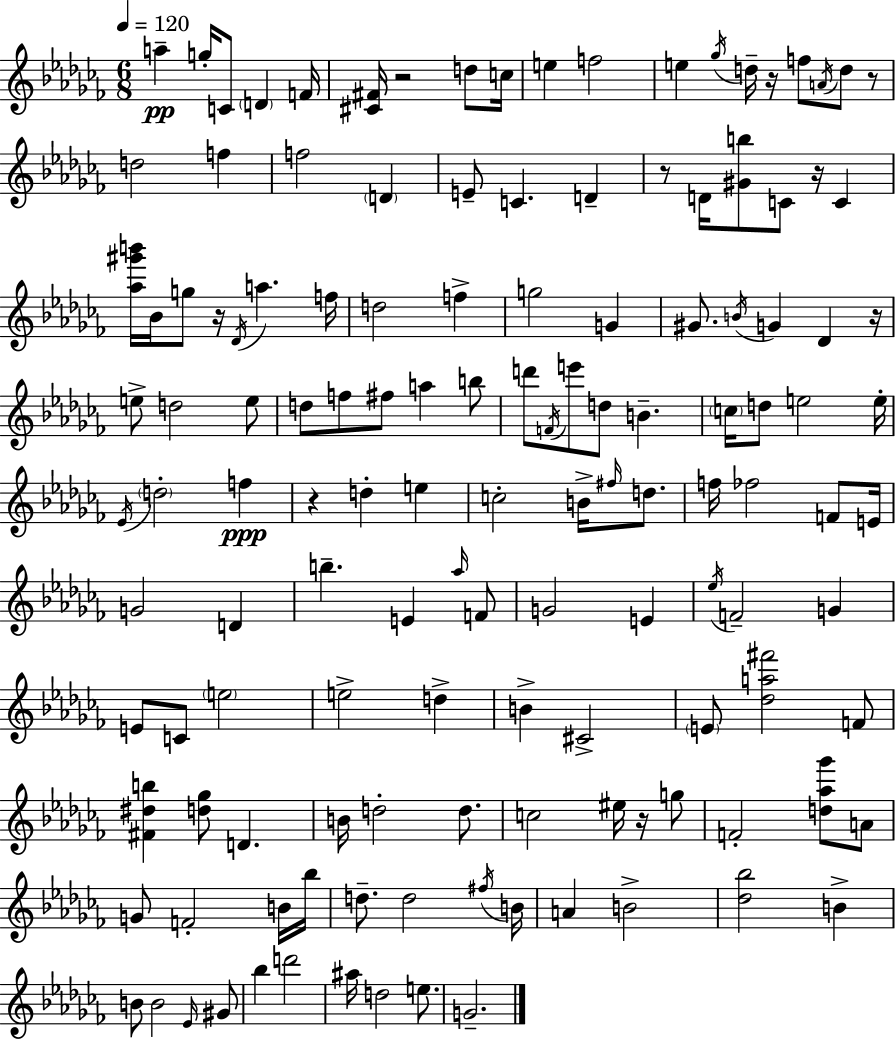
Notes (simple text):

A5/q G5/s C4/e D4/q F4/s [C#4,F#4]/s R/h D5/e C5/s E5/q F5/h E5/q {Gb5/s} D5/s R/s F5/e {A4/s} D5/e R/e D5/h F5/q F5/h D4/q E4/e C4/q. D4/q R/e D4/s [G#4,B5]/e C4/e R/s C4/q [Ab5,G#6,B6]/s Bb4/s G5/e R/s {Db4/s} A5/q. F5/s D5/h F5/q G5/h G4/q G#4/e. {B4/s} G4/q Db4/q R/s E5/e D5/h E5/e D5/e F5/e F#5/e A5/q B5/e D6/e {F4/s} E6/e D5/e B4/q. C5/s D5/e E5/h E5/s {Eb4/s} D5/h F5/q R/q D5/q E5/q C5/h B4/s {F#5/s} D5/e. F5/s Fb5/h F4/e E4/s G4/h D4/q B5/q. E4/q {Ab5/s} F4/e G4/h E4/q {Eb5/s} F4/h G4/q E4/e C4/e E5/h E5/h D5/q B4/q C#4/h E4/e [Db5,A5,F#6]/h F4/e [F#4,D#5,B5]/q [D5,Gb5]/e D4/q. B4/s D5/h D5/e. C5/h E#5/s R/s G5/e F4/h [D5,Ab5,Gb6]/e A4/e G4/e F4/h B4/s Bb5/s D5/e. D5/h {F#5/s} B4/s A4/q B4/h [Db5,Bb5]/h B4/q B4/e B4/h {Eb4/s} G#4/e Bb5/q D6/h A#5/s D5/h E5/e. G4/h.